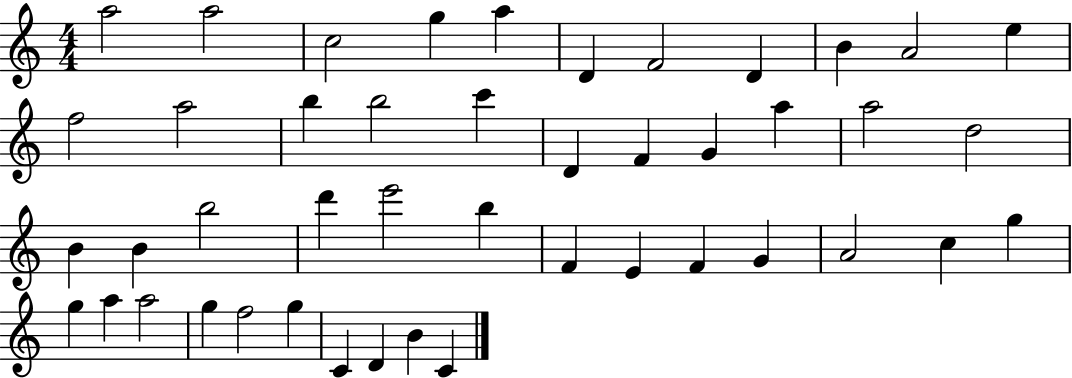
{
  \clef treble
  \numericTimeSignature
  \time 4/4
  \key c \major
  a''2 a''2 | c''2 g''4 a''4 | d'4 f'2 d'4 | b'4 a'2 e''4 | \break f''2 a''2 | b''4 b''2 c'''4 | d'4 f'4 g'4 a''4 | a''2 d''2 | \break b'4 b'4 b''2 | d'''4 e'''2 b''4 | f'4 e'4 f'4 g'4 | a'2 c''4 g''4 | \break g''4 a''4 a''2 | g''4 f''2 g''4 | c'4 d'4 b'4 c'4 | \bar "|."
}